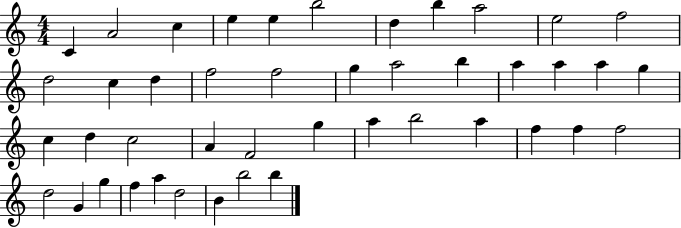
{
  \clef treble
  \numericTimeSignature
  \time 4/4
  \key c \major
  c'4 a'2 c''4 | e''4 e''4 b''2 | d''4 b''4 a''2 | e''2 f''2 | \break d''2 c''4 d''4 | f''2 f''2 | g''4 a''2 b''4 | a''4 a''4 a''4 g''4 | \break c''4 d''4 c''2 | a'4 f'2 g''4 | a''4 b''2 a''4 | f''4 f''4 f''2 | \break d''2 g'4 g''4 | f''4 a''4 d''2 | b'4 b''2 b''4 | \bar "|."
}